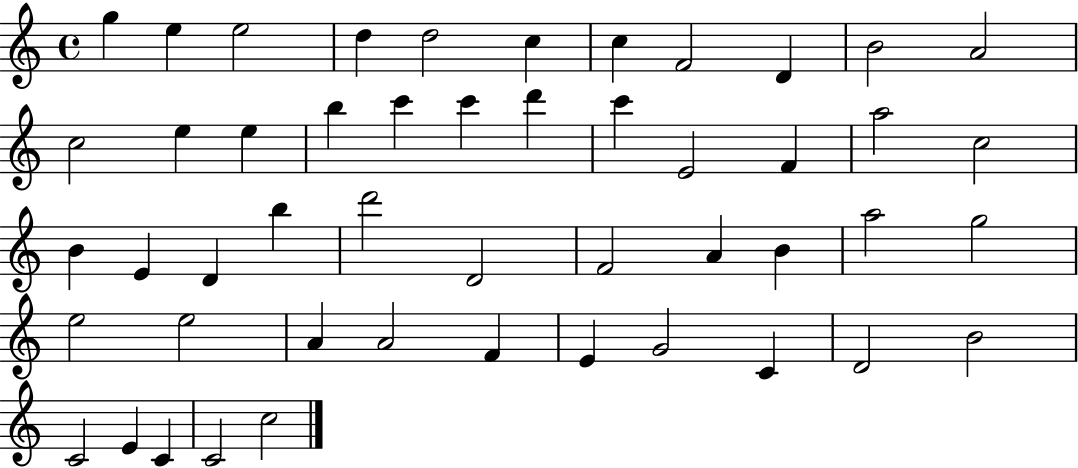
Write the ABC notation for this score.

X:1
T:
M:C
L:1/8
K:C
g2 e2 e4 | d2 d4 c2 | c2 F4 D2 | B4 A4 |
c4 e2 e2 | b2 c'2 c'2 d'2 | c'2 E4 F2 | a4 c4 |
B2 E2 D2 b2 | d'4 D4 | F4 A2 B2 | a4 g4 |
e4 e4 | A2 A4 F2 | E2 G4 C2 | D4 B4 |
C4 E2 C2 | C4 c4 |]